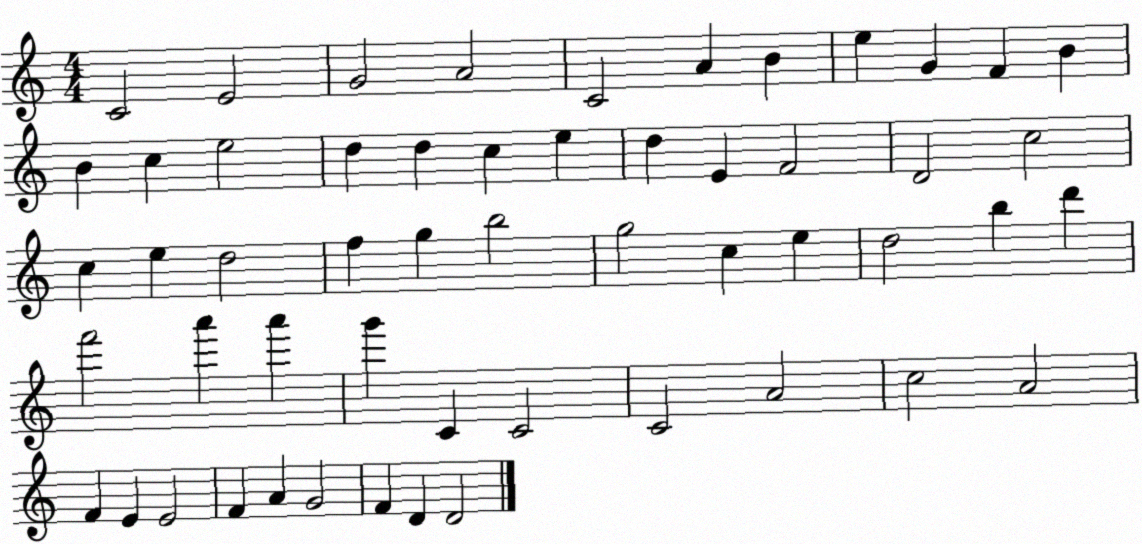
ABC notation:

X:1
T:
M:4/4
L:1/8
K:C
C4 E4 | G4 A4 | C4 A2 B2 | e2 G2 F2 B2 |
B2 c2 e4 | d2 d2 c2 e2 | d2 E2 F4 | D4 c4 |
c2 e2 d4 | f2 g2 b4 | g4 c2 e2 | d4 b2 d'2 |
f'4 a'2 a'2 | g'2 C2 C4 | C4 A4 | c4 A4 |
F2 E2 E4 | F2 A2 G4 | F2 D2 D4 |]